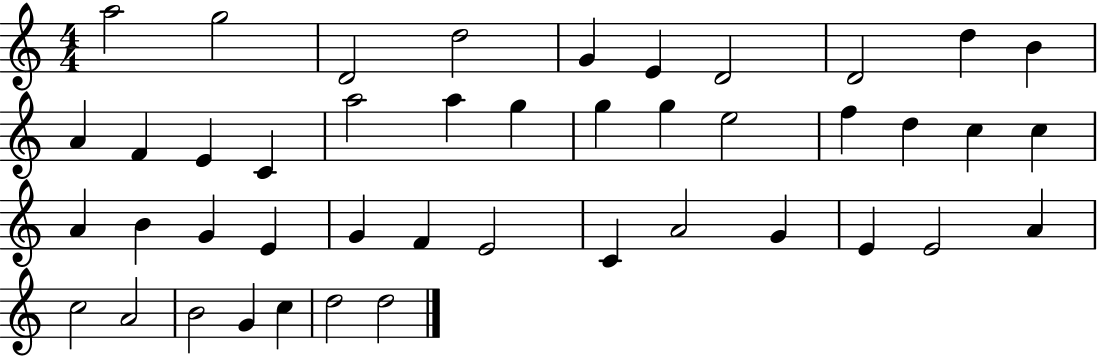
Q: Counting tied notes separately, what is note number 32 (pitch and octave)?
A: C4